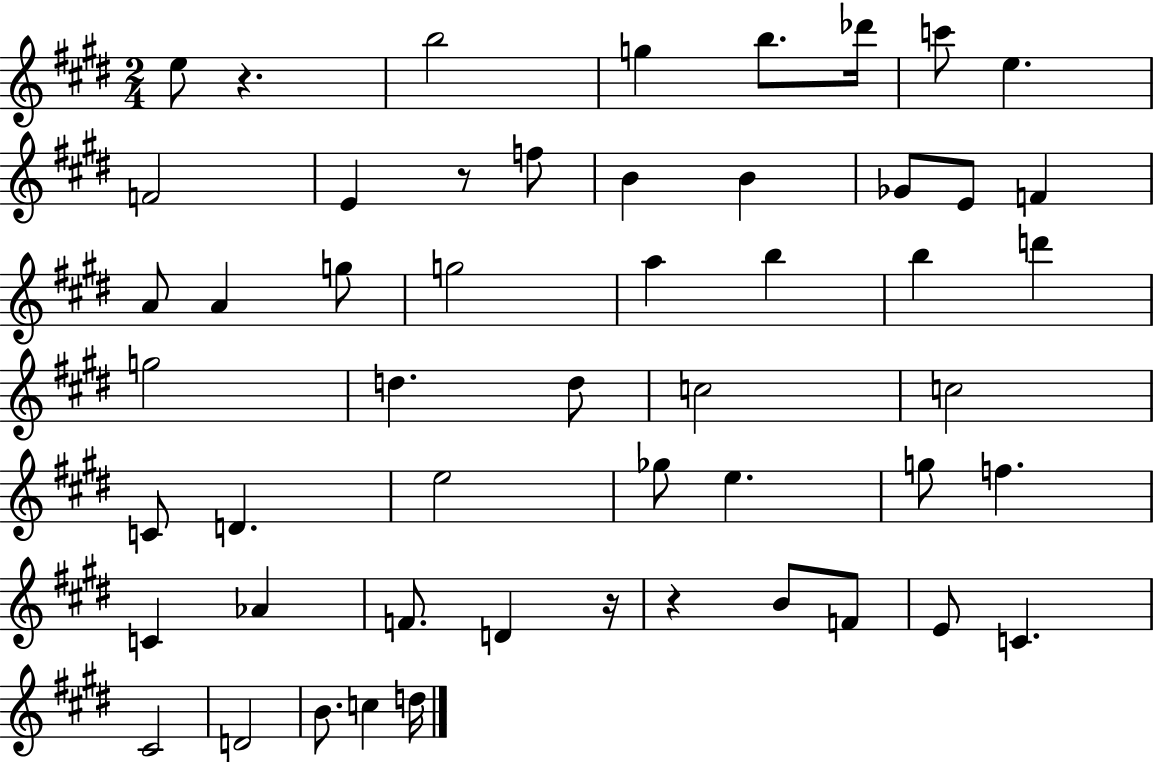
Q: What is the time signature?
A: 2/4